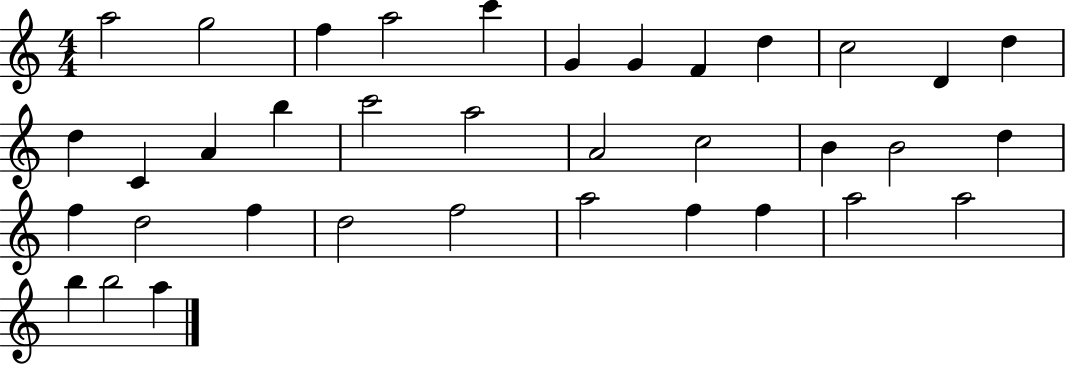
X:1
T:
M:4/4
L:1/8
K:C
a4 g4 | f2 a4 c'2 | G2 G2 F2 d2 | c4 D2 d2 |
d2 C2 A2 b2 | c'4 a4 | A4 c4 | B2 B4 d2 |
f2 d4 f2 | d4 f4 | a4 f2 f2 | a4 a4 |
b2 b4 a2 |]